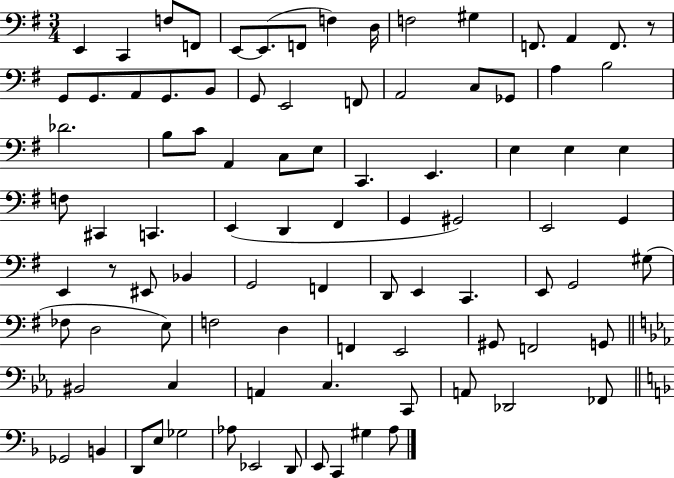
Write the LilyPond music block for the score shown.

{
  \clef bass
  \numericTimeSignature
  \time 3/4
  \key g \major
  e,4 c,4 f8 f,8 | e,8~ e,8.( f,8 f4) d16 | f2 gis4 | f,8. a,4 f,8. r8 | \break g,8 g,8. a,8 g,8. b,8 | g,8 e,2 f,8 | a,2 c8 ges,8 | a4 b2 | \break des'2. | b8 c'8 a,4 c8 e8 | c,4. e,4. | e4 e4 e4 | \break f8 cis,4 c,4. | e,4( d,4 fis,4 | g,4 gis,2) | e,2 g,4 | \break e,4 r8 eis,8 bes,4 | g,2 f,4 | d,8 e,4 c,4. | e,8 g,2 gis8( | \break fes8 d2 e8) | f2 d4 | f,4 e,2 | gis,8 f,2 g,8 | \break \bar "||" \break \key c \minor bis,2 c4 | a,4 c4. c,8 | a,8 des,2 fes,8 | \bar "||" \break \key f \major ges,2 b,4 | d,8 e8 ges2 | aes8 ees,2 d,8 | e,8 c,4 gis4 a8 | \break \bar "|."
}